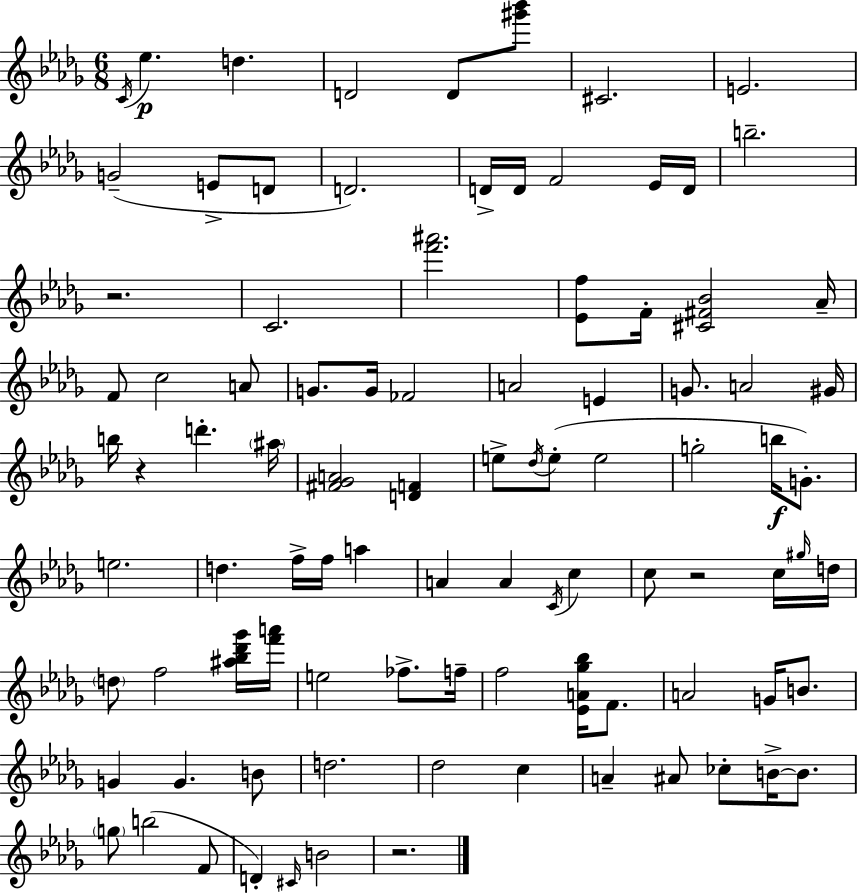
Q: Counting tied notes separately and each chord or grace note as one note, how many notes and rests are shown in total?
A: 94